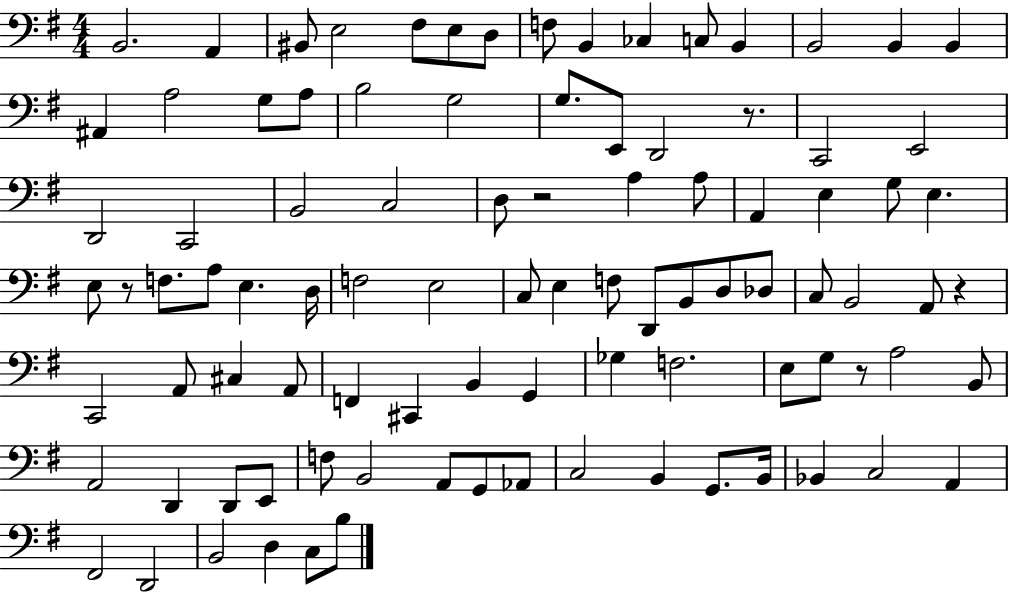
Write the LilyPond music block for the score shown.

{
  \clef bass
  \numericTimeSignature
  \time 4/4
  \key g \major
  b,2. a,4 | bis,8 e2 fis8 e8 d8 | f8 b,4 ces4 c8 b,4 | b,2 b,4 b,4 | \break ais,4 a2 g8 a8 | b2 g2 | g8. e,8 d,2 r8. | c,2 e,2 | \break d,2 c,2 | b,2 c2 | d8 r2 a4 a8 | a,4 e4 g8 e4. | \break e8 r8 f8. a8 e4. d16 | f2 e2 | c8 e4 f8 d,8 b,8 d8 des8 | c8 b,2 a,8 r4 | \break c,2 a,8 cis4 a,8 | f,4 cis,4 b,4 g,4 | ges4 f2. | e8 g8 r8 a2 b,8 | \break a,2 d,4 d,8 e,8 | f8 b,2 a,8 g,8 aes,8 | c2 b,4 g,8. b,16 | bes,4 c2 a,4 | \break fis,2 d,2 | b,2 d4 c8 b8 | \bar "|."
}